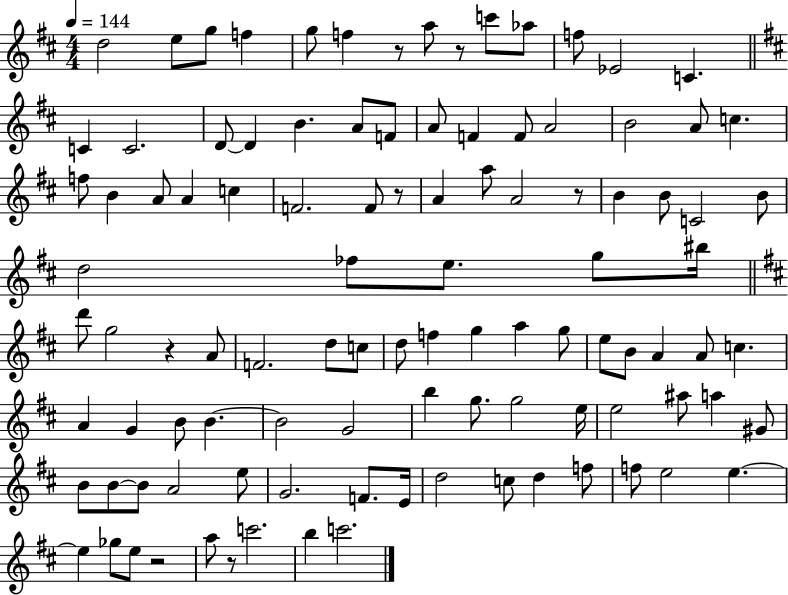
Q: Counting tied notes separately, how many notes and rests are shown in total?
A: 104